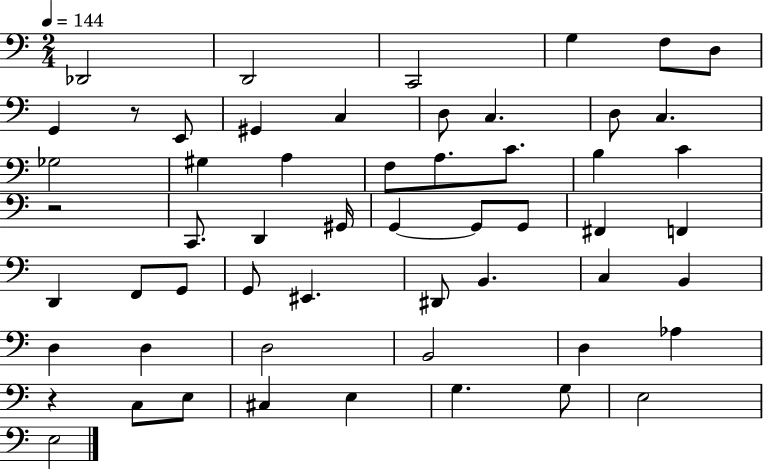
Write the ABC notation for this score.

X:1
T:
M:2/4
L:1/8
Q:1/4=144
K:C clef=bass
_D,,4 | D,,4 | C,,4 | G,2 F, D, |
G,,2 z E,, | ^G,,2 C,2 | D, C,3 | D, C,3 |
_G,4 | ^G,2 A,2 | F, A,3/2 C3/2 | B,2 C2 |
z4 | C,,3/2 D,,2 ^G,,/2 | G,,2- G,, G,, | ^F,,2 =F,,2 |
D,,2 F,, G,, | G,, ^E,,3 | ^D,, B,,3 | C,2 B,,2 |
D,2 D,2 | D,4 | B,,4 | D,2 _A,2 |
z2 C, E, | ^C,2 E,2 | G,3 G, | E,4 |
E,4 |]